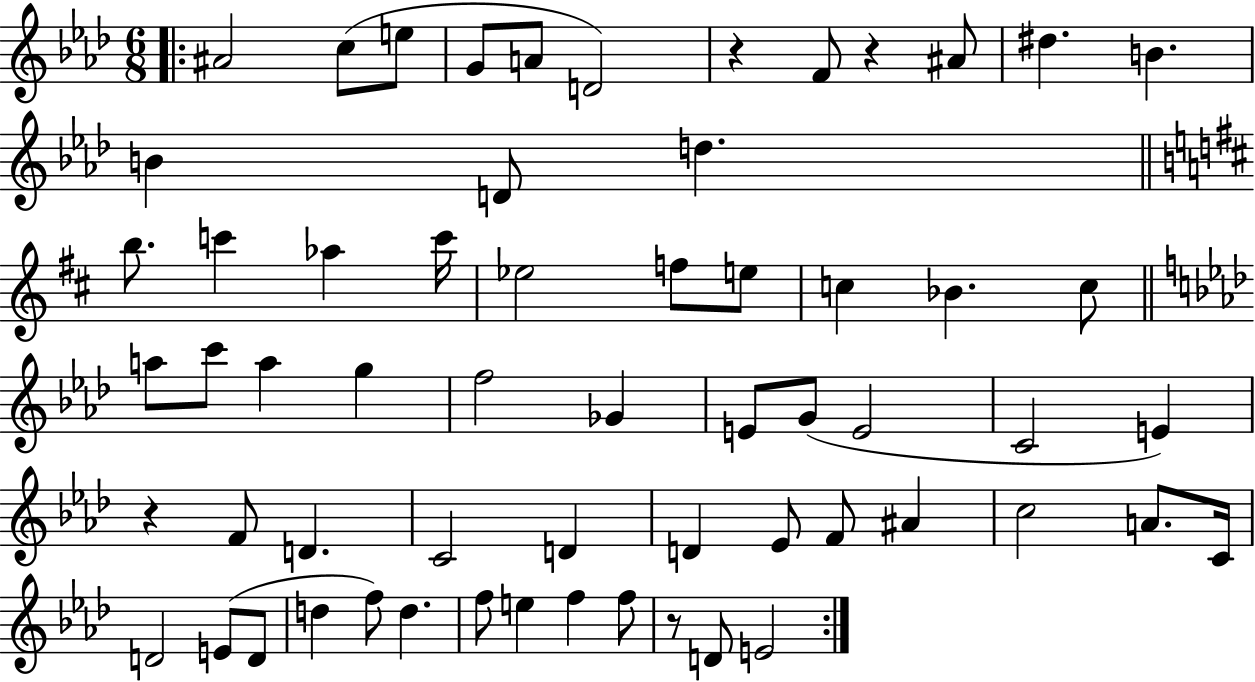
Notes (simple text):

A#4/h C5/e E5/e G4/e A4/e D4/h R/q F4/e R/q A#4/e D#5/q. B4/q. B4/q D4/e D5/q. B5/e. C6/q Ab5/q C6/s Eb5/h F5/e E5/e C5/q Bb4/q. C5/e A5/e C6/e A5/q G5/q F5/h Gb4/q E4/e G4/e E4/h C4/h E4/q R/q F4/e D4/q. C4/h D4/q D4/q Eb4/e F4/e A#4/q C5/h A4/e. C4/s D4/h E4/e D4/e D5/q F5/e D5/q. F5/e E5/q F5/q F5/e R/e D4/e E4/h